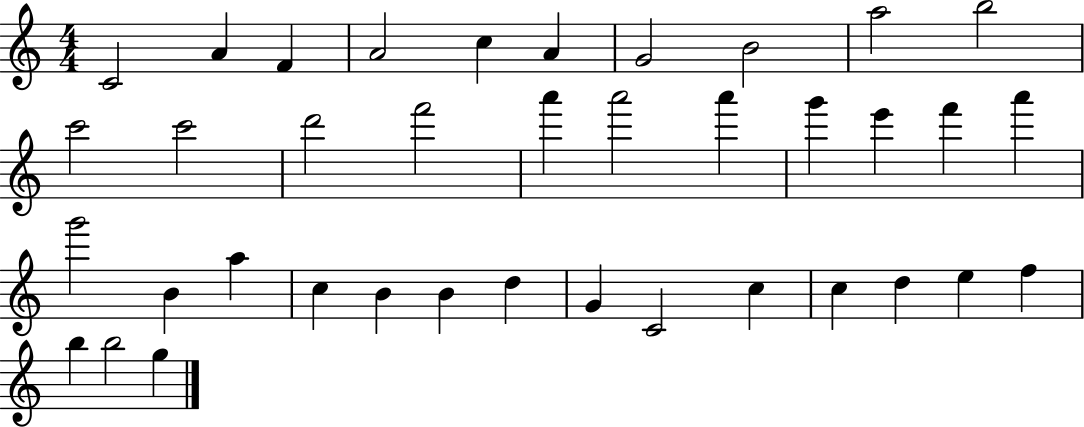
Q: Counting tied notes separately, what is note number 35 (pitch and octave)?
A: F5